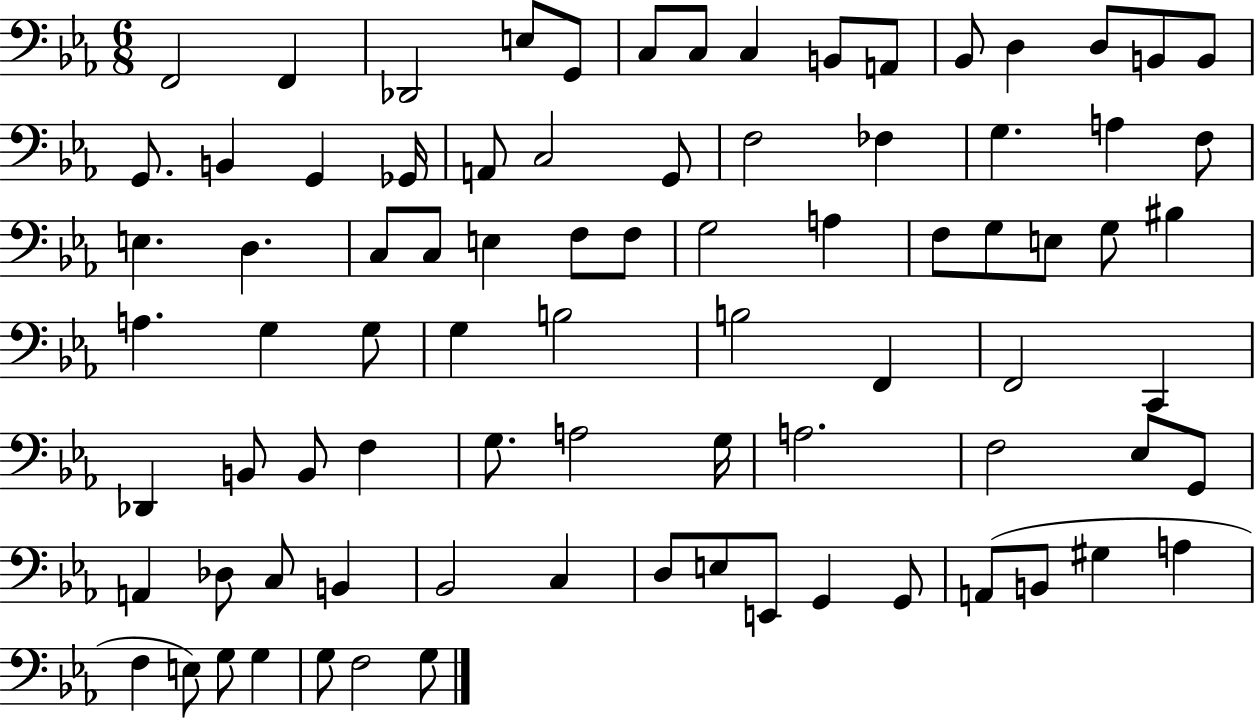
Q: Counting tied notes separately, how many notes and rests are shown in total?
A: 83